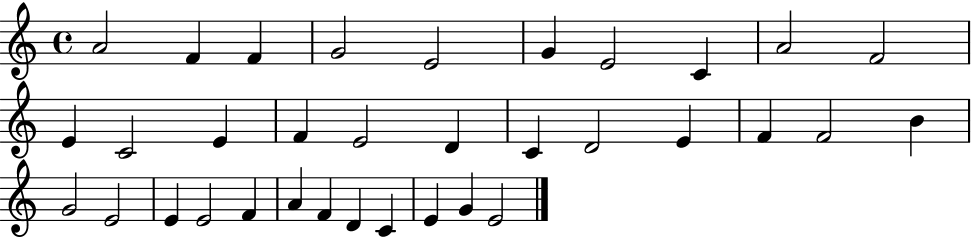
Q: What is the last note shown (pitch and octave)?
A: E4